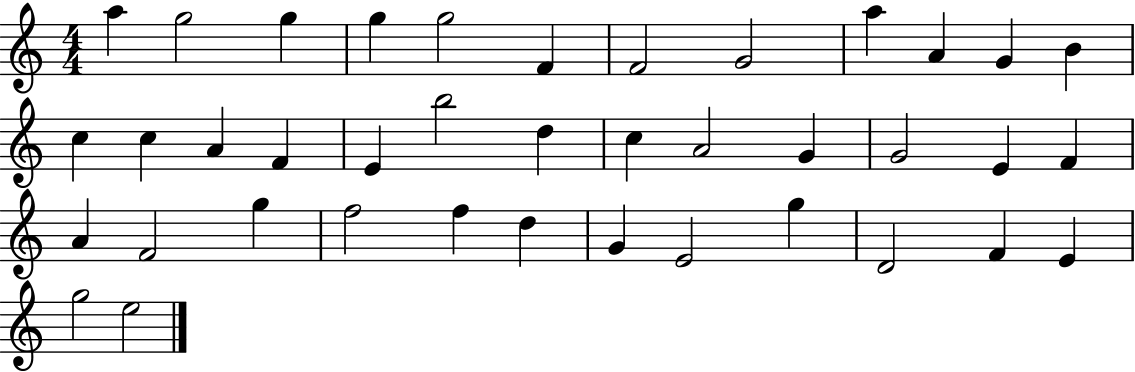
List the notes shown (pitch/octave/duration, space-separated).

A5/q G5/h G5/q G5/q G5/h F4/q F4/h G4/h A5/q A4/q G4/q B4/q C5/q C5/q A4/q F4/q E4/q B5/h D5/q C5/q A4/h G4/q G4/h E4/q F4/q A4/q F4/h G5/q F5/h F5/q D5/q G4/q E4/h G5/q D4/h F4/q E4/q G5/h E5/h